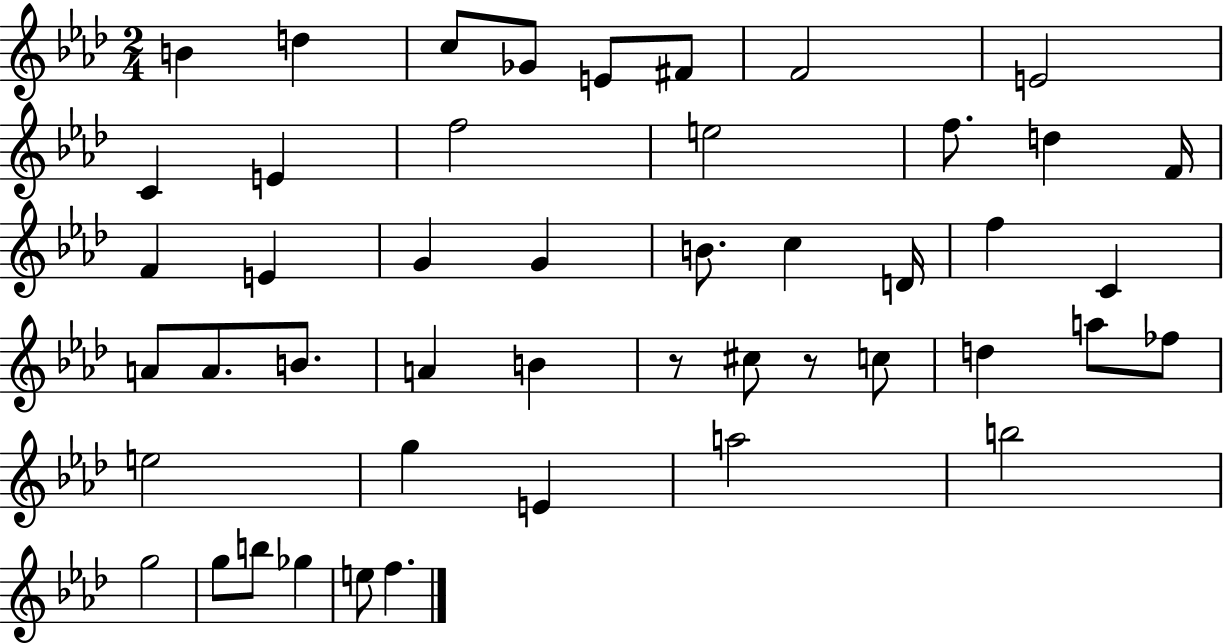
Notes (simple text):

B4/q D5/q C5/e Gb4/e E4/e F#4/e F4/h E4/h C4/q E4/q F5/h E5/h F5/e. D5/q F4/s F4/q E4/q G4/q G4/q B4/e. C5/q D4/s F5/q C4/q A4/e A4/e. B4/e. A4/q B4/q R/e C#5/e R/e C5/e D5/q A5/e Fb5/e E5/h G5/q E4/q A5/h B5/h G5/h G5/e B5/e Gb5/q E5/e F5/q.